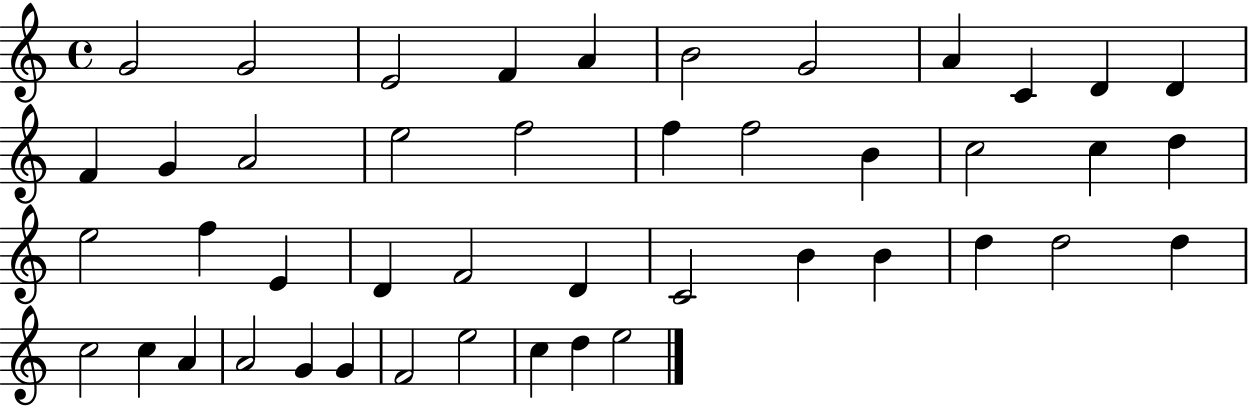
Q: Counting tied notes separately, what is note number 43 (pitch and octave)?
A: C5